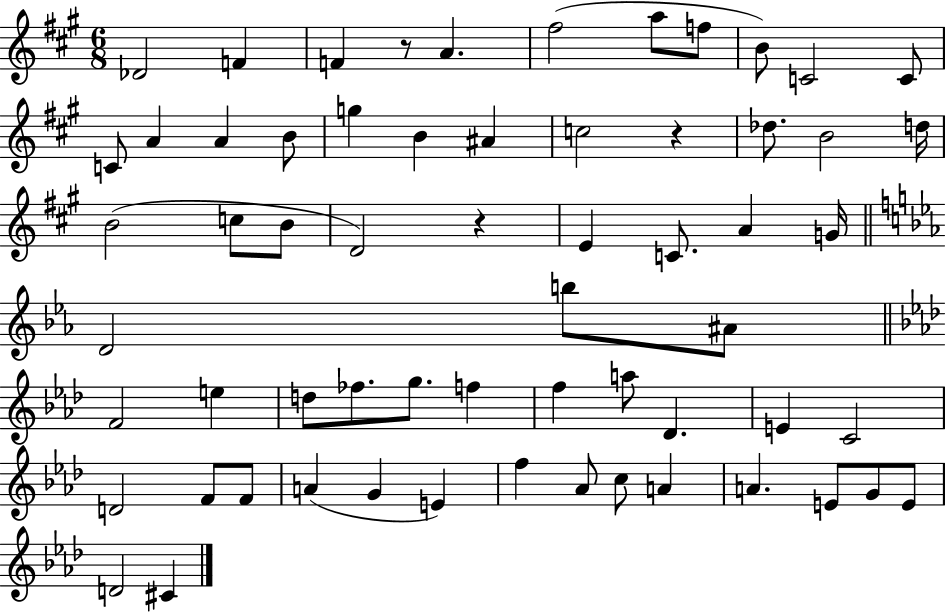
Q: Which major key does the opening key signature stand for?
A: A major